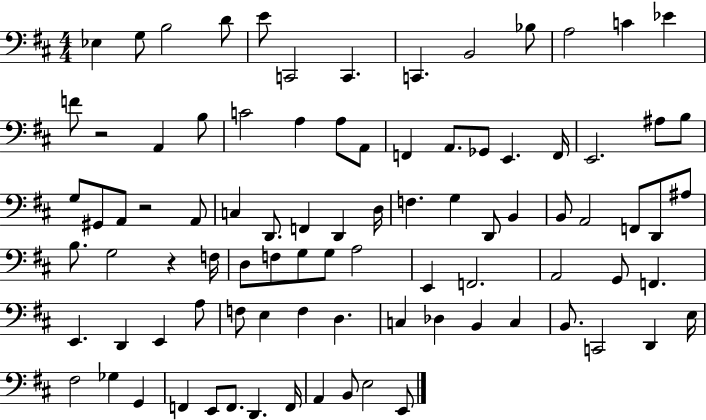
X:1
T:
M:4/4
L:1/8
K:D clef=bass
_E,2 G, B,4 D | E =C,,4 =C,,3 | =C,,3 B,,4 _B, | A,4 =C2 _E2 |
=F z4 A,,2 B, | =C4 A,2 A, A,, | =F,,2 A,,3/2 _G,, E,,3 =F,,/2 | E,,6 ^A, B, |
G, ^G,, A,, z4 A,, | =C,2 D,,3/2 =F,,2 D,,2 D,/2 | =F,3 G,2 D,, B,,2 | B,, A,,4 =F,, D,, ^A, |
B,3/2 G,4 z2 =F,/2 | D, =F, G, G, A,4 | E,,2 =F,,6 | A,,4 G,, =F,,3 |
E,,3 D,,2 E,,2 A, | =F, E,2 =F,2 D,3 | =C,2 _D,2 B,,2 =C,2 | B,,3/2 =C,,4 D,,2 E,/2 |
F,4 _G,2 =G,,2 | =F,,2 E,, =F,,3/2 D,,3 =F,,/2 | A,,2 B,, E,4 E,, |]